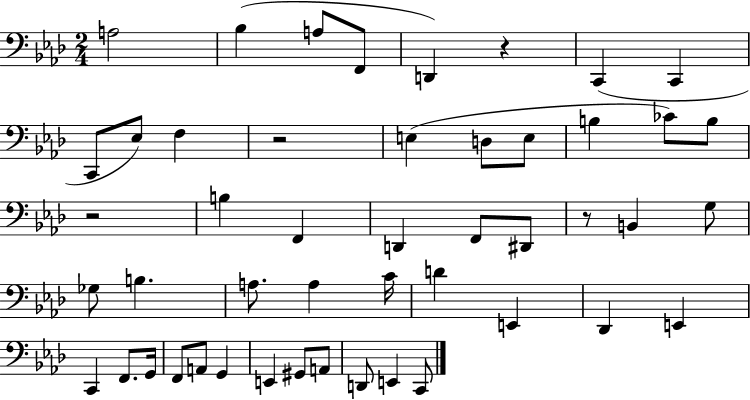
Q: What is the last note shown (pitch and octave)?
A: C2